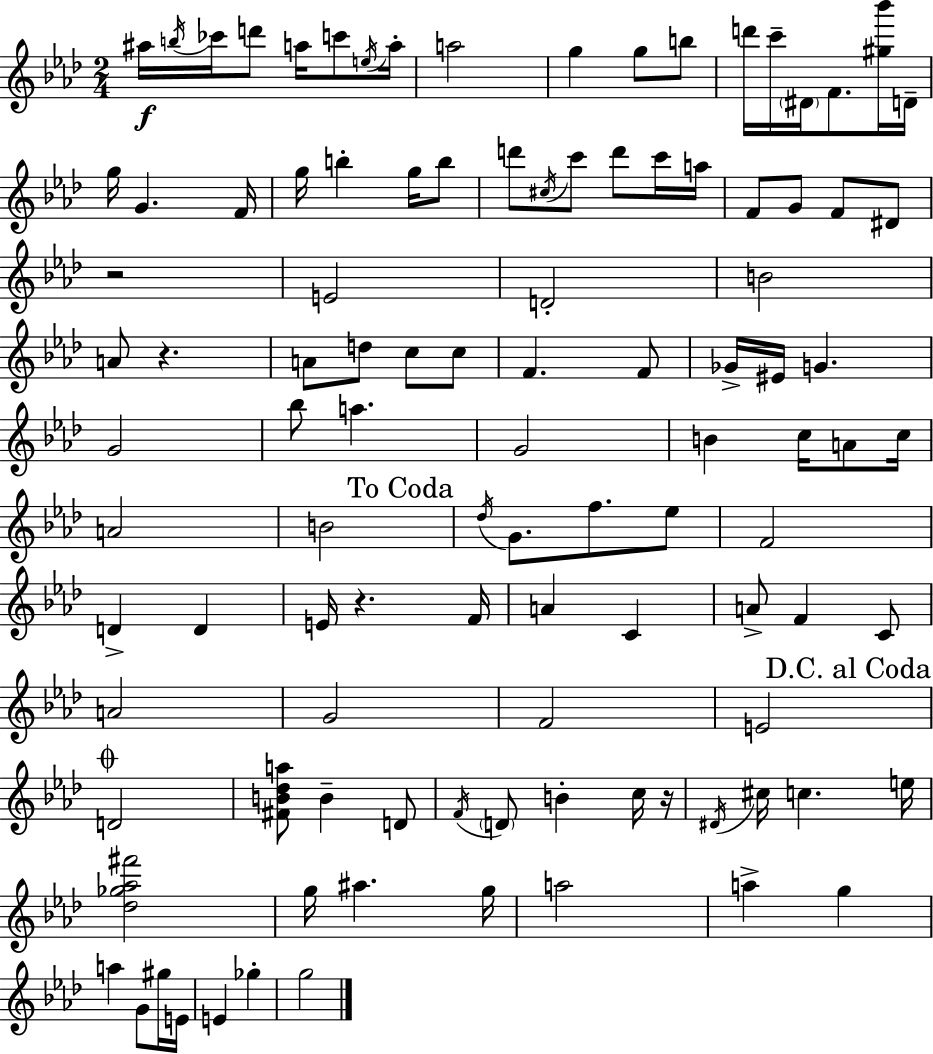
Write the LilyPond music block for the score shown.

{
  \clef treble
  \numericTimeSignature
  \time 2/4
  \key aes \major
  ais''16\f \acciaccatura { b''16 } ces'''16 d'''8 a''16 c'''8 \acciaccatura { e''16 } a''16-. | a''2 | g''4 g''8 b''8 | d'''16 c'''16-- \parenthesize dis'16 f'8. <gis'' bes'''>16 d'16-- | \break g''16 g'4. f'16 | g''16 b''4-. g''16 b''8 | d'''8 \acciaccatura { cis''16 } c'''8 d'''8 c'''16 a''16 | f'8 g'8 f'8 dis'8 | \break r2 | e'2 | d'2-. | b'2 | \break a'8 r4. | a'8 d''8 c''8 c''8 | f'4. f'8 | ges'16-> eis'16 g'4. | \break g'2 | bes''8 a''4. | g'2 | b'4 c''16 a'8 c''16 | \break a'2 | b'2 | \once \override Score.RehearsalMark.break-visibility = #begin-of-line-invisible \once \override Score.RehearsalMark.self-alignment-X = #RIGHT \mark "To Coda" \acciaccatura { des''16 } g'8. f''8. ees''8 | f'2 | \break d'4-> d'4 | e'16 r4. f'16 | a'4 c'4 | a'8-> f'4 c'8 | \break a'2 | g'2 | f'2 | e'2 | \break \once \override Score.RehearsalMark.break-visibility = #begin-of-line-invisible \once \override Score.RehearsalMark.self-alignment-X = #RIGHT \mark "D.C. al Coda" <>^\markup { \musicglyph "scripts.coda" } d'2 | <fis' b' des'' a''>8 b'4-- d'8 | \acciaccatura { f'16 } \parenthesize d'8 b'4-. c''16 r16 | \acciaccatura { dis'16 } cis''16 c''4. e''16 | \break <des'' ges'' aes'' fis'''>2 | g''16 ais''4. g''16 | a''2 | a''4-> g''4 | \break a''4 g'8 gis''16 e'16 | e'4 ges''4-. | g''2 | \bar "|."
}